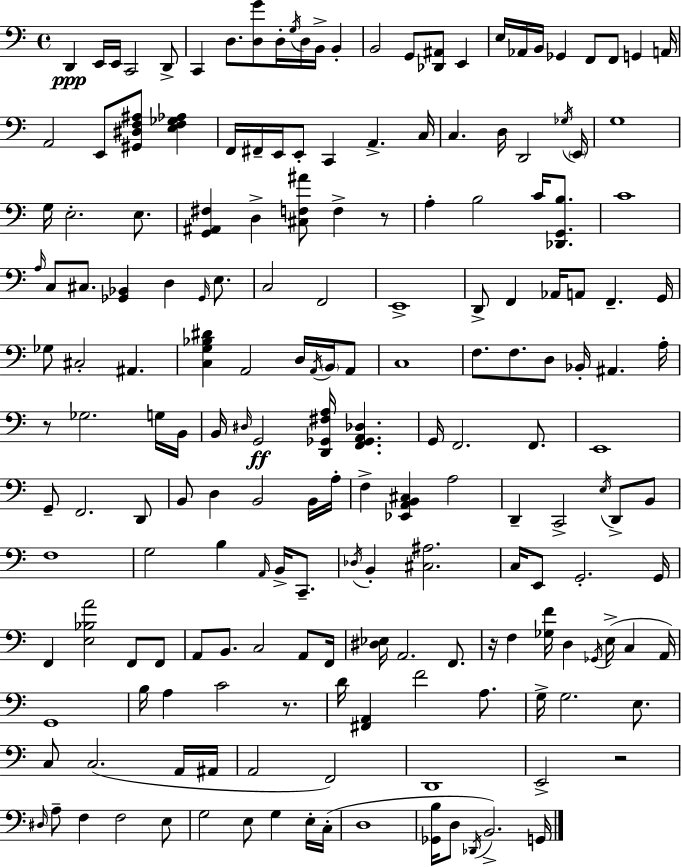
X:1
T:
M:C
L:1/8
K:Am clef=bass
!ppp!D,,2 E,,/2 E,,/2 C,,4 !accent!D,, | C,,2 D,3/2 [D,G] .D,/2 {/G,/2} D,/2 !accent!B,,/2 .B,,2 | B,,4 G,, [_D,,^A,,] E,,2 | E,/2 _A,,/2 B,,/2 _G,,2 F,, F,, =G,,2 =A,,/2 |
A,,4 E,, [^G,,^D,F,^A,] [E,F,_G,_A,]2 | F,,/2 !tenuto!^F,,/2 E,,/2 .E,, C,,2 !accent!A,,3 C,/2 | C,3 D,/2 D,,4 {/_G,/2} E,,/2 | G,8 |
G,/2 .E,6 E,3/2 | [G,,^A,,^F,]2 !accent!D,2 [^C,=F,^A] !accent!=F,2 z | .A,2 B,4 C/2 [_D,,G,,B,]3/2 | C8 |
{A,/2} C, ^C,3/2 [_G,,_B,,]2 D,2 {_G,,/2} E,3/2 | C,4 F,,4 | !accent!E,,8 | !accent!D,, F,,2 _A,,/2 =A,, !tenuto!F,,3 G,,/2 |
_G, .^C,4 ^A,,3 | [C,G,_B,^D]2 A,,4 =D,/2 {/A,,/2} =B,,/2 A,, | C,8 | F,3/2 F,3/2 D, ._B,,/2 ^A,,3 .=A,/2 |
z _G,6 =G,/2 B,,/2 | B,,/2 {^D,/2} !ff!G,,4 [=D,,_G,,^F,A,]/2 [=F,,_G,,A,,_D,]3 | G,,/2 F,,6 F,,3/2 | E,,8 |
!tenuto!G,, F,,6 D,, | B,, D,2 B,,4 B,,/2 .A,/2 | !accent!F,2 [_E,,A,,B,,^C,]2 A,4 | !tenuto!D,,2 !accent!C,,4 {/E,/2} !accent!D,, B,, |
F,8 | G,4 B,2 {A,,/2} !accent!B,,/2 !tenuto!C,,3/2 | {/_D,/2} .B,,2 [^C,^A,]6 | C,/2 E,, .G,,6 G,,/2 |
F,,2 [E,_B,A]4 F,, F,, | A,, B,,3/2 C,4 A,, F,,/2 | [^D,_E,]/2 A,,6 F,,3/2 | z/2 F,2 [_G,F]/2 D,2 {/_G,,/2} (!accent!E,/2 C,2 A,,/2) |
G,,8 | B,/2 A,2 C4 z3/2 | D/2 [^F,,A,,]2 =F4 A,3/2 | !accent!G,/2 G,6 E,3/2 |
C, (C,6 A,,/2 ^A,,/2 | A,,4 F,,4) | D,,8 | !accent!E,,4 z4 |
{^D,/2} !tenuto!A, F,2 F,4 E, | G,4 E, G,2 .E,/2 (.C,/2 | D,8 | [_G,,B,]/2 D, {/_D,,/2} !accent!B,,6) =G,,/2 |]